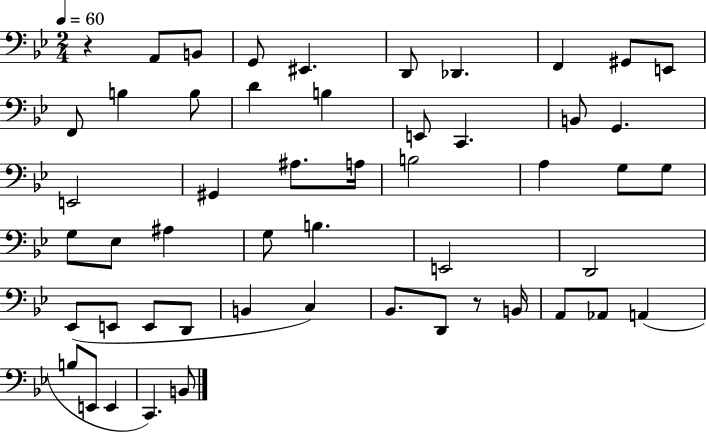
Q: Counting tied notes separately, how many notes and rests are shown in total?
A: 52